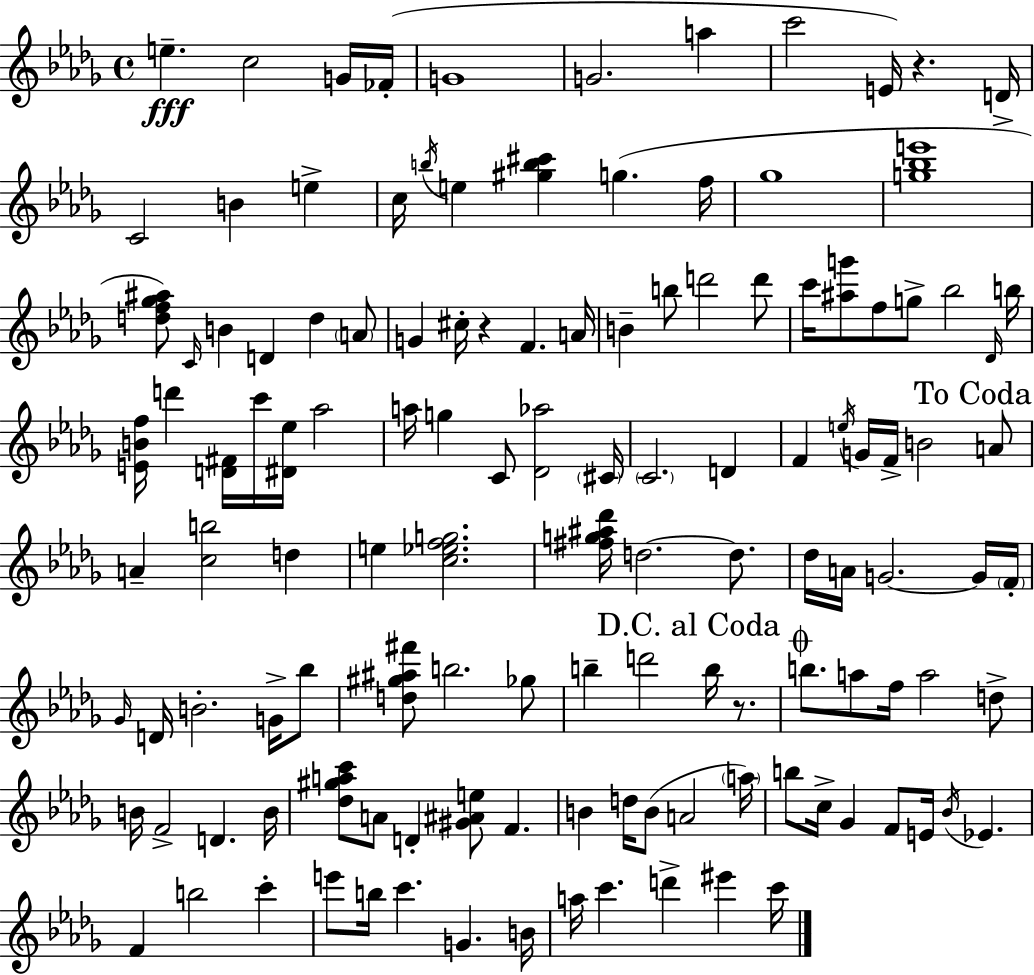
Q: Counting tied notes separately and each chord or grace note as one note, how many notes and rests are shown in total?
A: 127